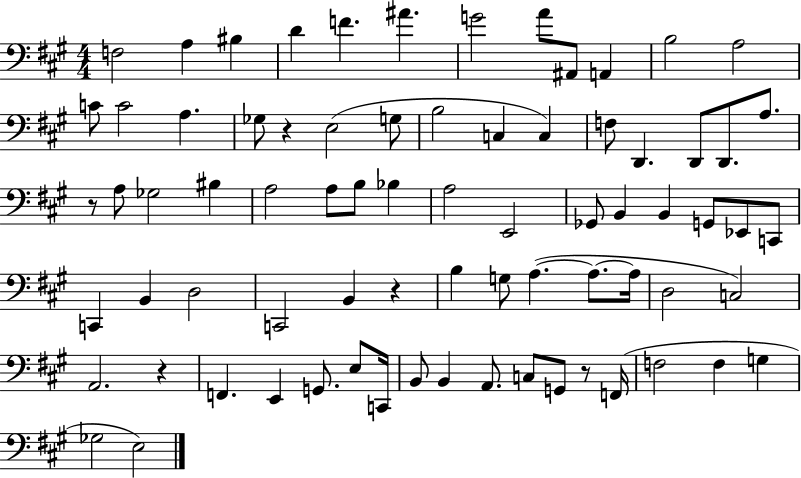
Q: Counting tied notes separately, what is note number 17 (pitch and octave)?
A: E3